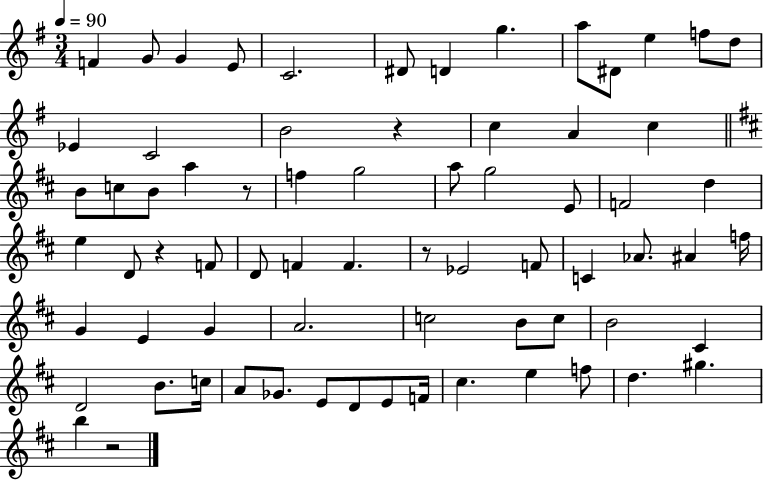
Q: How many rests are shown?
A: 5